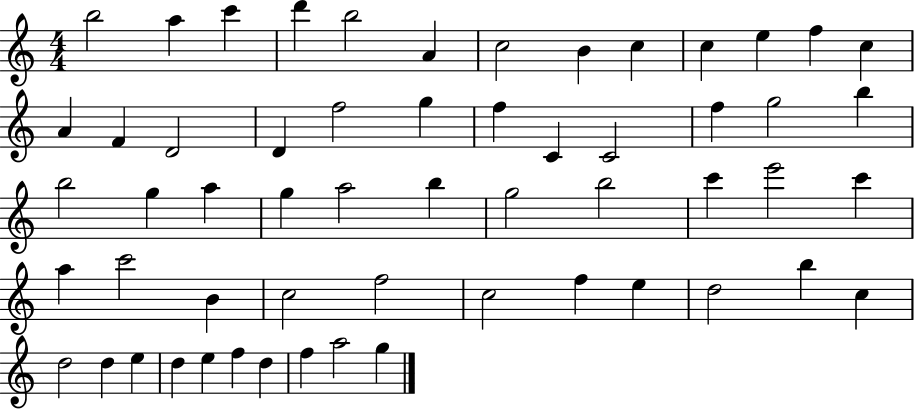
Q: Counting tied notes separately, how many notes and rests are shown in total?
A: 57